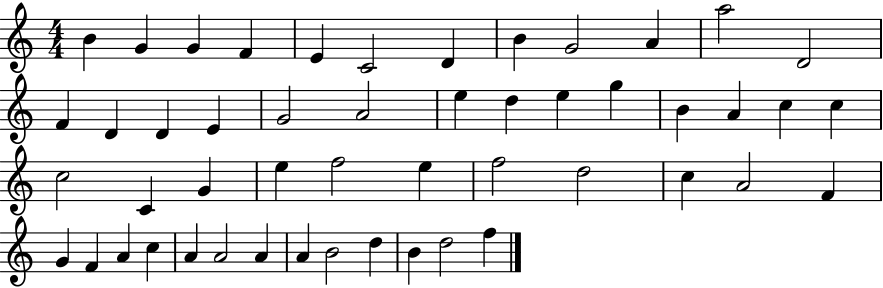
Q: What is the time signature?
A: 4/4